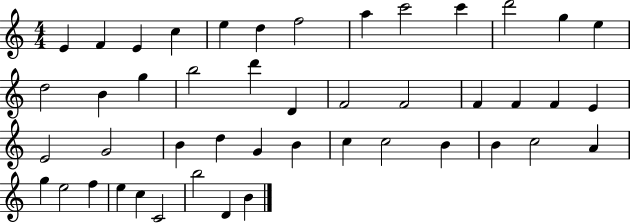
E4/q F4/q E4/q C5/q E5/q D5/q F5/h A5/q C6/h C6/q D6/h G5/q E5/q D5/h B4/q G5/q B5/h D6/q D4/q F4/h F4/h F4/q F4/q F4/q E4/q E4/h G4/h B4/q D5/q G4/q B4/q C5/q C5/h B4/q B4/q C5/h A4/q G5/q E5/h F5/q E5/q C5/q C4/h B5/h D4/q B4/q